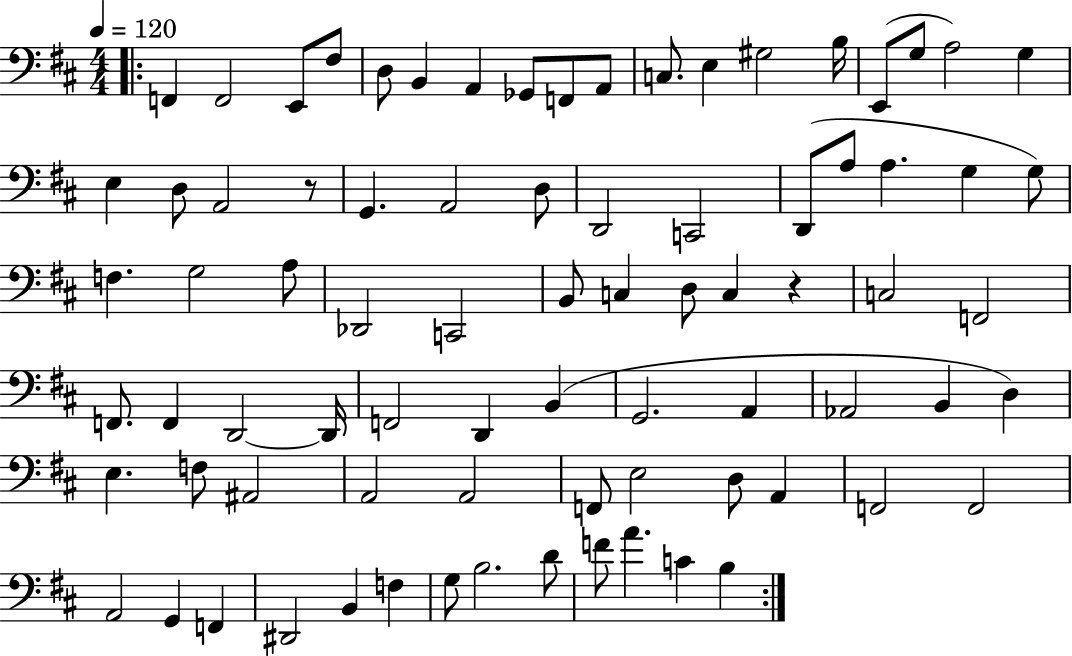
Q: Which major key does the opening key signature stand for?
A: D major